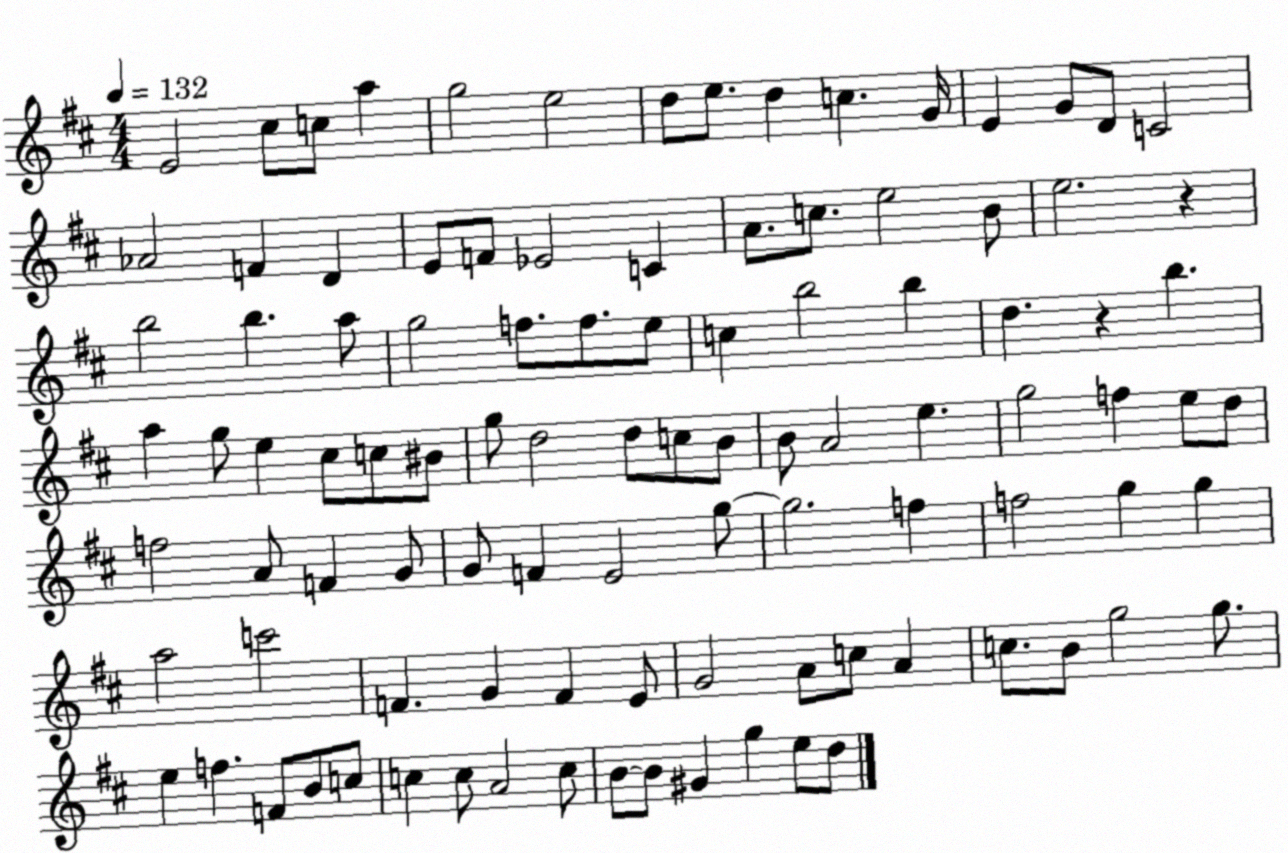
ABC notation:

X:1
T:
M:4/4
L:1/8
Q:1/4=132
K:D
E4 c =c a2 | g4 e4 | d e3/2 d2 =c3 G/2 | E2 G D =C4 |
_A4 =F2 D2 | E =F _E4 =C2 | A3/2 =c3/2 e4 B | e6 z2 |
b4 b3 a | g4 =f3/2 =f3/2 e | =c2 b4 b2 | d3 z2 b3 |
a2 g e2 c =c ^B | g d4 d =c B | B A4 e3 | g4 =f2 e d |
=f4 A =F2 G | G =F2 E4 g- | g6 =f2 | =f4 g2 g2 |
a4 =c'4 | =F3 G2 =F2 E | G4 A =c A2 | =c3/2 B g4 g3/2 |
e2 =f3 =F B =c | =c2 =c A4 =c | B- B ^G2 =g2 e d |]